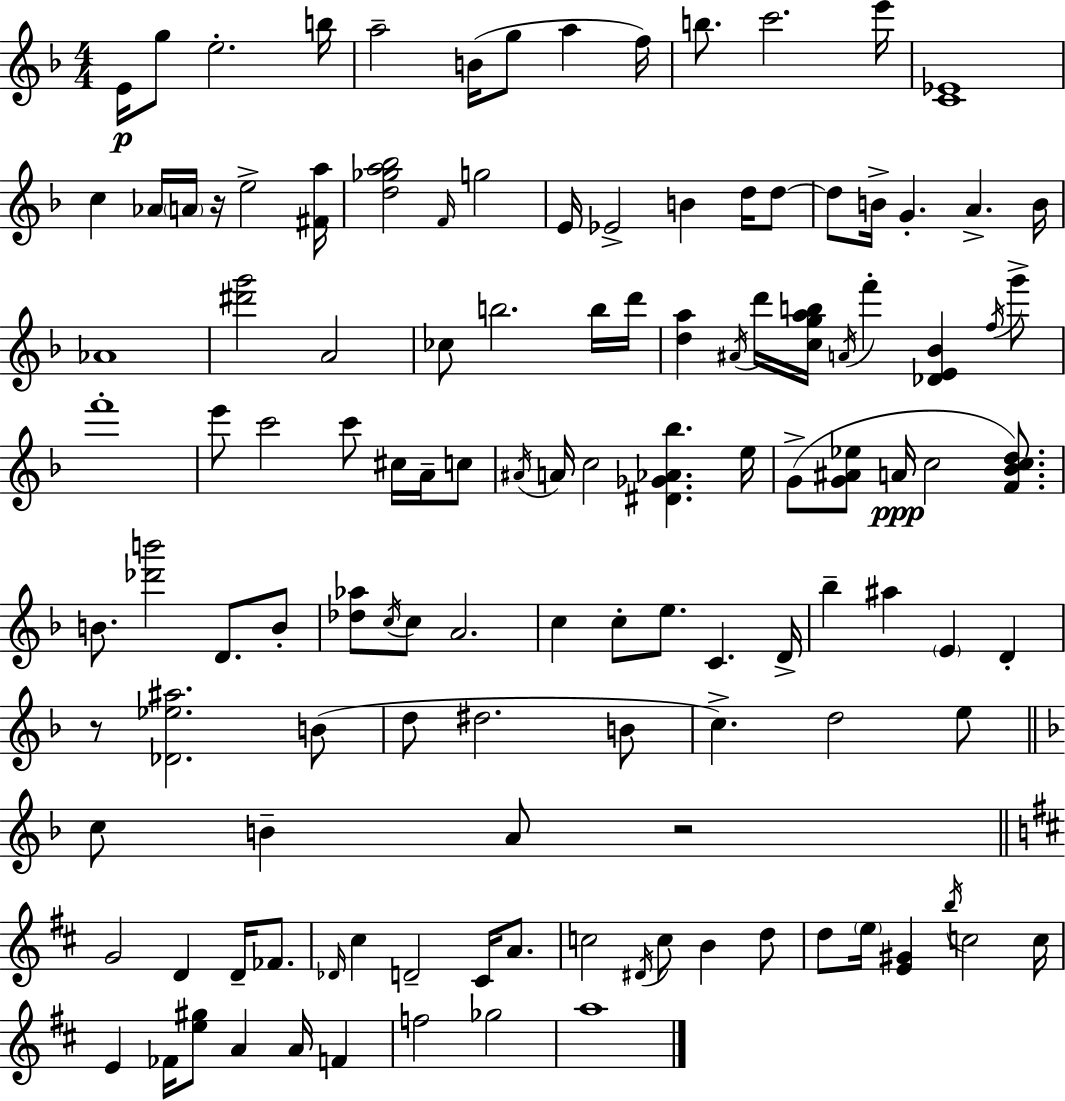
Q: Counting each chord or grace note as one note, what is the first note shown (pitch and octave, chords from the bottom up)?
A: E4